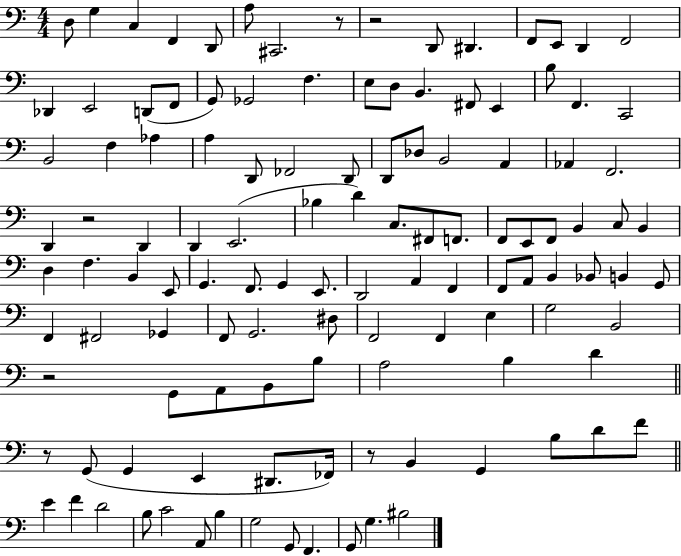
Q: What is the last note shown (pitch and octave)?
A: B#3